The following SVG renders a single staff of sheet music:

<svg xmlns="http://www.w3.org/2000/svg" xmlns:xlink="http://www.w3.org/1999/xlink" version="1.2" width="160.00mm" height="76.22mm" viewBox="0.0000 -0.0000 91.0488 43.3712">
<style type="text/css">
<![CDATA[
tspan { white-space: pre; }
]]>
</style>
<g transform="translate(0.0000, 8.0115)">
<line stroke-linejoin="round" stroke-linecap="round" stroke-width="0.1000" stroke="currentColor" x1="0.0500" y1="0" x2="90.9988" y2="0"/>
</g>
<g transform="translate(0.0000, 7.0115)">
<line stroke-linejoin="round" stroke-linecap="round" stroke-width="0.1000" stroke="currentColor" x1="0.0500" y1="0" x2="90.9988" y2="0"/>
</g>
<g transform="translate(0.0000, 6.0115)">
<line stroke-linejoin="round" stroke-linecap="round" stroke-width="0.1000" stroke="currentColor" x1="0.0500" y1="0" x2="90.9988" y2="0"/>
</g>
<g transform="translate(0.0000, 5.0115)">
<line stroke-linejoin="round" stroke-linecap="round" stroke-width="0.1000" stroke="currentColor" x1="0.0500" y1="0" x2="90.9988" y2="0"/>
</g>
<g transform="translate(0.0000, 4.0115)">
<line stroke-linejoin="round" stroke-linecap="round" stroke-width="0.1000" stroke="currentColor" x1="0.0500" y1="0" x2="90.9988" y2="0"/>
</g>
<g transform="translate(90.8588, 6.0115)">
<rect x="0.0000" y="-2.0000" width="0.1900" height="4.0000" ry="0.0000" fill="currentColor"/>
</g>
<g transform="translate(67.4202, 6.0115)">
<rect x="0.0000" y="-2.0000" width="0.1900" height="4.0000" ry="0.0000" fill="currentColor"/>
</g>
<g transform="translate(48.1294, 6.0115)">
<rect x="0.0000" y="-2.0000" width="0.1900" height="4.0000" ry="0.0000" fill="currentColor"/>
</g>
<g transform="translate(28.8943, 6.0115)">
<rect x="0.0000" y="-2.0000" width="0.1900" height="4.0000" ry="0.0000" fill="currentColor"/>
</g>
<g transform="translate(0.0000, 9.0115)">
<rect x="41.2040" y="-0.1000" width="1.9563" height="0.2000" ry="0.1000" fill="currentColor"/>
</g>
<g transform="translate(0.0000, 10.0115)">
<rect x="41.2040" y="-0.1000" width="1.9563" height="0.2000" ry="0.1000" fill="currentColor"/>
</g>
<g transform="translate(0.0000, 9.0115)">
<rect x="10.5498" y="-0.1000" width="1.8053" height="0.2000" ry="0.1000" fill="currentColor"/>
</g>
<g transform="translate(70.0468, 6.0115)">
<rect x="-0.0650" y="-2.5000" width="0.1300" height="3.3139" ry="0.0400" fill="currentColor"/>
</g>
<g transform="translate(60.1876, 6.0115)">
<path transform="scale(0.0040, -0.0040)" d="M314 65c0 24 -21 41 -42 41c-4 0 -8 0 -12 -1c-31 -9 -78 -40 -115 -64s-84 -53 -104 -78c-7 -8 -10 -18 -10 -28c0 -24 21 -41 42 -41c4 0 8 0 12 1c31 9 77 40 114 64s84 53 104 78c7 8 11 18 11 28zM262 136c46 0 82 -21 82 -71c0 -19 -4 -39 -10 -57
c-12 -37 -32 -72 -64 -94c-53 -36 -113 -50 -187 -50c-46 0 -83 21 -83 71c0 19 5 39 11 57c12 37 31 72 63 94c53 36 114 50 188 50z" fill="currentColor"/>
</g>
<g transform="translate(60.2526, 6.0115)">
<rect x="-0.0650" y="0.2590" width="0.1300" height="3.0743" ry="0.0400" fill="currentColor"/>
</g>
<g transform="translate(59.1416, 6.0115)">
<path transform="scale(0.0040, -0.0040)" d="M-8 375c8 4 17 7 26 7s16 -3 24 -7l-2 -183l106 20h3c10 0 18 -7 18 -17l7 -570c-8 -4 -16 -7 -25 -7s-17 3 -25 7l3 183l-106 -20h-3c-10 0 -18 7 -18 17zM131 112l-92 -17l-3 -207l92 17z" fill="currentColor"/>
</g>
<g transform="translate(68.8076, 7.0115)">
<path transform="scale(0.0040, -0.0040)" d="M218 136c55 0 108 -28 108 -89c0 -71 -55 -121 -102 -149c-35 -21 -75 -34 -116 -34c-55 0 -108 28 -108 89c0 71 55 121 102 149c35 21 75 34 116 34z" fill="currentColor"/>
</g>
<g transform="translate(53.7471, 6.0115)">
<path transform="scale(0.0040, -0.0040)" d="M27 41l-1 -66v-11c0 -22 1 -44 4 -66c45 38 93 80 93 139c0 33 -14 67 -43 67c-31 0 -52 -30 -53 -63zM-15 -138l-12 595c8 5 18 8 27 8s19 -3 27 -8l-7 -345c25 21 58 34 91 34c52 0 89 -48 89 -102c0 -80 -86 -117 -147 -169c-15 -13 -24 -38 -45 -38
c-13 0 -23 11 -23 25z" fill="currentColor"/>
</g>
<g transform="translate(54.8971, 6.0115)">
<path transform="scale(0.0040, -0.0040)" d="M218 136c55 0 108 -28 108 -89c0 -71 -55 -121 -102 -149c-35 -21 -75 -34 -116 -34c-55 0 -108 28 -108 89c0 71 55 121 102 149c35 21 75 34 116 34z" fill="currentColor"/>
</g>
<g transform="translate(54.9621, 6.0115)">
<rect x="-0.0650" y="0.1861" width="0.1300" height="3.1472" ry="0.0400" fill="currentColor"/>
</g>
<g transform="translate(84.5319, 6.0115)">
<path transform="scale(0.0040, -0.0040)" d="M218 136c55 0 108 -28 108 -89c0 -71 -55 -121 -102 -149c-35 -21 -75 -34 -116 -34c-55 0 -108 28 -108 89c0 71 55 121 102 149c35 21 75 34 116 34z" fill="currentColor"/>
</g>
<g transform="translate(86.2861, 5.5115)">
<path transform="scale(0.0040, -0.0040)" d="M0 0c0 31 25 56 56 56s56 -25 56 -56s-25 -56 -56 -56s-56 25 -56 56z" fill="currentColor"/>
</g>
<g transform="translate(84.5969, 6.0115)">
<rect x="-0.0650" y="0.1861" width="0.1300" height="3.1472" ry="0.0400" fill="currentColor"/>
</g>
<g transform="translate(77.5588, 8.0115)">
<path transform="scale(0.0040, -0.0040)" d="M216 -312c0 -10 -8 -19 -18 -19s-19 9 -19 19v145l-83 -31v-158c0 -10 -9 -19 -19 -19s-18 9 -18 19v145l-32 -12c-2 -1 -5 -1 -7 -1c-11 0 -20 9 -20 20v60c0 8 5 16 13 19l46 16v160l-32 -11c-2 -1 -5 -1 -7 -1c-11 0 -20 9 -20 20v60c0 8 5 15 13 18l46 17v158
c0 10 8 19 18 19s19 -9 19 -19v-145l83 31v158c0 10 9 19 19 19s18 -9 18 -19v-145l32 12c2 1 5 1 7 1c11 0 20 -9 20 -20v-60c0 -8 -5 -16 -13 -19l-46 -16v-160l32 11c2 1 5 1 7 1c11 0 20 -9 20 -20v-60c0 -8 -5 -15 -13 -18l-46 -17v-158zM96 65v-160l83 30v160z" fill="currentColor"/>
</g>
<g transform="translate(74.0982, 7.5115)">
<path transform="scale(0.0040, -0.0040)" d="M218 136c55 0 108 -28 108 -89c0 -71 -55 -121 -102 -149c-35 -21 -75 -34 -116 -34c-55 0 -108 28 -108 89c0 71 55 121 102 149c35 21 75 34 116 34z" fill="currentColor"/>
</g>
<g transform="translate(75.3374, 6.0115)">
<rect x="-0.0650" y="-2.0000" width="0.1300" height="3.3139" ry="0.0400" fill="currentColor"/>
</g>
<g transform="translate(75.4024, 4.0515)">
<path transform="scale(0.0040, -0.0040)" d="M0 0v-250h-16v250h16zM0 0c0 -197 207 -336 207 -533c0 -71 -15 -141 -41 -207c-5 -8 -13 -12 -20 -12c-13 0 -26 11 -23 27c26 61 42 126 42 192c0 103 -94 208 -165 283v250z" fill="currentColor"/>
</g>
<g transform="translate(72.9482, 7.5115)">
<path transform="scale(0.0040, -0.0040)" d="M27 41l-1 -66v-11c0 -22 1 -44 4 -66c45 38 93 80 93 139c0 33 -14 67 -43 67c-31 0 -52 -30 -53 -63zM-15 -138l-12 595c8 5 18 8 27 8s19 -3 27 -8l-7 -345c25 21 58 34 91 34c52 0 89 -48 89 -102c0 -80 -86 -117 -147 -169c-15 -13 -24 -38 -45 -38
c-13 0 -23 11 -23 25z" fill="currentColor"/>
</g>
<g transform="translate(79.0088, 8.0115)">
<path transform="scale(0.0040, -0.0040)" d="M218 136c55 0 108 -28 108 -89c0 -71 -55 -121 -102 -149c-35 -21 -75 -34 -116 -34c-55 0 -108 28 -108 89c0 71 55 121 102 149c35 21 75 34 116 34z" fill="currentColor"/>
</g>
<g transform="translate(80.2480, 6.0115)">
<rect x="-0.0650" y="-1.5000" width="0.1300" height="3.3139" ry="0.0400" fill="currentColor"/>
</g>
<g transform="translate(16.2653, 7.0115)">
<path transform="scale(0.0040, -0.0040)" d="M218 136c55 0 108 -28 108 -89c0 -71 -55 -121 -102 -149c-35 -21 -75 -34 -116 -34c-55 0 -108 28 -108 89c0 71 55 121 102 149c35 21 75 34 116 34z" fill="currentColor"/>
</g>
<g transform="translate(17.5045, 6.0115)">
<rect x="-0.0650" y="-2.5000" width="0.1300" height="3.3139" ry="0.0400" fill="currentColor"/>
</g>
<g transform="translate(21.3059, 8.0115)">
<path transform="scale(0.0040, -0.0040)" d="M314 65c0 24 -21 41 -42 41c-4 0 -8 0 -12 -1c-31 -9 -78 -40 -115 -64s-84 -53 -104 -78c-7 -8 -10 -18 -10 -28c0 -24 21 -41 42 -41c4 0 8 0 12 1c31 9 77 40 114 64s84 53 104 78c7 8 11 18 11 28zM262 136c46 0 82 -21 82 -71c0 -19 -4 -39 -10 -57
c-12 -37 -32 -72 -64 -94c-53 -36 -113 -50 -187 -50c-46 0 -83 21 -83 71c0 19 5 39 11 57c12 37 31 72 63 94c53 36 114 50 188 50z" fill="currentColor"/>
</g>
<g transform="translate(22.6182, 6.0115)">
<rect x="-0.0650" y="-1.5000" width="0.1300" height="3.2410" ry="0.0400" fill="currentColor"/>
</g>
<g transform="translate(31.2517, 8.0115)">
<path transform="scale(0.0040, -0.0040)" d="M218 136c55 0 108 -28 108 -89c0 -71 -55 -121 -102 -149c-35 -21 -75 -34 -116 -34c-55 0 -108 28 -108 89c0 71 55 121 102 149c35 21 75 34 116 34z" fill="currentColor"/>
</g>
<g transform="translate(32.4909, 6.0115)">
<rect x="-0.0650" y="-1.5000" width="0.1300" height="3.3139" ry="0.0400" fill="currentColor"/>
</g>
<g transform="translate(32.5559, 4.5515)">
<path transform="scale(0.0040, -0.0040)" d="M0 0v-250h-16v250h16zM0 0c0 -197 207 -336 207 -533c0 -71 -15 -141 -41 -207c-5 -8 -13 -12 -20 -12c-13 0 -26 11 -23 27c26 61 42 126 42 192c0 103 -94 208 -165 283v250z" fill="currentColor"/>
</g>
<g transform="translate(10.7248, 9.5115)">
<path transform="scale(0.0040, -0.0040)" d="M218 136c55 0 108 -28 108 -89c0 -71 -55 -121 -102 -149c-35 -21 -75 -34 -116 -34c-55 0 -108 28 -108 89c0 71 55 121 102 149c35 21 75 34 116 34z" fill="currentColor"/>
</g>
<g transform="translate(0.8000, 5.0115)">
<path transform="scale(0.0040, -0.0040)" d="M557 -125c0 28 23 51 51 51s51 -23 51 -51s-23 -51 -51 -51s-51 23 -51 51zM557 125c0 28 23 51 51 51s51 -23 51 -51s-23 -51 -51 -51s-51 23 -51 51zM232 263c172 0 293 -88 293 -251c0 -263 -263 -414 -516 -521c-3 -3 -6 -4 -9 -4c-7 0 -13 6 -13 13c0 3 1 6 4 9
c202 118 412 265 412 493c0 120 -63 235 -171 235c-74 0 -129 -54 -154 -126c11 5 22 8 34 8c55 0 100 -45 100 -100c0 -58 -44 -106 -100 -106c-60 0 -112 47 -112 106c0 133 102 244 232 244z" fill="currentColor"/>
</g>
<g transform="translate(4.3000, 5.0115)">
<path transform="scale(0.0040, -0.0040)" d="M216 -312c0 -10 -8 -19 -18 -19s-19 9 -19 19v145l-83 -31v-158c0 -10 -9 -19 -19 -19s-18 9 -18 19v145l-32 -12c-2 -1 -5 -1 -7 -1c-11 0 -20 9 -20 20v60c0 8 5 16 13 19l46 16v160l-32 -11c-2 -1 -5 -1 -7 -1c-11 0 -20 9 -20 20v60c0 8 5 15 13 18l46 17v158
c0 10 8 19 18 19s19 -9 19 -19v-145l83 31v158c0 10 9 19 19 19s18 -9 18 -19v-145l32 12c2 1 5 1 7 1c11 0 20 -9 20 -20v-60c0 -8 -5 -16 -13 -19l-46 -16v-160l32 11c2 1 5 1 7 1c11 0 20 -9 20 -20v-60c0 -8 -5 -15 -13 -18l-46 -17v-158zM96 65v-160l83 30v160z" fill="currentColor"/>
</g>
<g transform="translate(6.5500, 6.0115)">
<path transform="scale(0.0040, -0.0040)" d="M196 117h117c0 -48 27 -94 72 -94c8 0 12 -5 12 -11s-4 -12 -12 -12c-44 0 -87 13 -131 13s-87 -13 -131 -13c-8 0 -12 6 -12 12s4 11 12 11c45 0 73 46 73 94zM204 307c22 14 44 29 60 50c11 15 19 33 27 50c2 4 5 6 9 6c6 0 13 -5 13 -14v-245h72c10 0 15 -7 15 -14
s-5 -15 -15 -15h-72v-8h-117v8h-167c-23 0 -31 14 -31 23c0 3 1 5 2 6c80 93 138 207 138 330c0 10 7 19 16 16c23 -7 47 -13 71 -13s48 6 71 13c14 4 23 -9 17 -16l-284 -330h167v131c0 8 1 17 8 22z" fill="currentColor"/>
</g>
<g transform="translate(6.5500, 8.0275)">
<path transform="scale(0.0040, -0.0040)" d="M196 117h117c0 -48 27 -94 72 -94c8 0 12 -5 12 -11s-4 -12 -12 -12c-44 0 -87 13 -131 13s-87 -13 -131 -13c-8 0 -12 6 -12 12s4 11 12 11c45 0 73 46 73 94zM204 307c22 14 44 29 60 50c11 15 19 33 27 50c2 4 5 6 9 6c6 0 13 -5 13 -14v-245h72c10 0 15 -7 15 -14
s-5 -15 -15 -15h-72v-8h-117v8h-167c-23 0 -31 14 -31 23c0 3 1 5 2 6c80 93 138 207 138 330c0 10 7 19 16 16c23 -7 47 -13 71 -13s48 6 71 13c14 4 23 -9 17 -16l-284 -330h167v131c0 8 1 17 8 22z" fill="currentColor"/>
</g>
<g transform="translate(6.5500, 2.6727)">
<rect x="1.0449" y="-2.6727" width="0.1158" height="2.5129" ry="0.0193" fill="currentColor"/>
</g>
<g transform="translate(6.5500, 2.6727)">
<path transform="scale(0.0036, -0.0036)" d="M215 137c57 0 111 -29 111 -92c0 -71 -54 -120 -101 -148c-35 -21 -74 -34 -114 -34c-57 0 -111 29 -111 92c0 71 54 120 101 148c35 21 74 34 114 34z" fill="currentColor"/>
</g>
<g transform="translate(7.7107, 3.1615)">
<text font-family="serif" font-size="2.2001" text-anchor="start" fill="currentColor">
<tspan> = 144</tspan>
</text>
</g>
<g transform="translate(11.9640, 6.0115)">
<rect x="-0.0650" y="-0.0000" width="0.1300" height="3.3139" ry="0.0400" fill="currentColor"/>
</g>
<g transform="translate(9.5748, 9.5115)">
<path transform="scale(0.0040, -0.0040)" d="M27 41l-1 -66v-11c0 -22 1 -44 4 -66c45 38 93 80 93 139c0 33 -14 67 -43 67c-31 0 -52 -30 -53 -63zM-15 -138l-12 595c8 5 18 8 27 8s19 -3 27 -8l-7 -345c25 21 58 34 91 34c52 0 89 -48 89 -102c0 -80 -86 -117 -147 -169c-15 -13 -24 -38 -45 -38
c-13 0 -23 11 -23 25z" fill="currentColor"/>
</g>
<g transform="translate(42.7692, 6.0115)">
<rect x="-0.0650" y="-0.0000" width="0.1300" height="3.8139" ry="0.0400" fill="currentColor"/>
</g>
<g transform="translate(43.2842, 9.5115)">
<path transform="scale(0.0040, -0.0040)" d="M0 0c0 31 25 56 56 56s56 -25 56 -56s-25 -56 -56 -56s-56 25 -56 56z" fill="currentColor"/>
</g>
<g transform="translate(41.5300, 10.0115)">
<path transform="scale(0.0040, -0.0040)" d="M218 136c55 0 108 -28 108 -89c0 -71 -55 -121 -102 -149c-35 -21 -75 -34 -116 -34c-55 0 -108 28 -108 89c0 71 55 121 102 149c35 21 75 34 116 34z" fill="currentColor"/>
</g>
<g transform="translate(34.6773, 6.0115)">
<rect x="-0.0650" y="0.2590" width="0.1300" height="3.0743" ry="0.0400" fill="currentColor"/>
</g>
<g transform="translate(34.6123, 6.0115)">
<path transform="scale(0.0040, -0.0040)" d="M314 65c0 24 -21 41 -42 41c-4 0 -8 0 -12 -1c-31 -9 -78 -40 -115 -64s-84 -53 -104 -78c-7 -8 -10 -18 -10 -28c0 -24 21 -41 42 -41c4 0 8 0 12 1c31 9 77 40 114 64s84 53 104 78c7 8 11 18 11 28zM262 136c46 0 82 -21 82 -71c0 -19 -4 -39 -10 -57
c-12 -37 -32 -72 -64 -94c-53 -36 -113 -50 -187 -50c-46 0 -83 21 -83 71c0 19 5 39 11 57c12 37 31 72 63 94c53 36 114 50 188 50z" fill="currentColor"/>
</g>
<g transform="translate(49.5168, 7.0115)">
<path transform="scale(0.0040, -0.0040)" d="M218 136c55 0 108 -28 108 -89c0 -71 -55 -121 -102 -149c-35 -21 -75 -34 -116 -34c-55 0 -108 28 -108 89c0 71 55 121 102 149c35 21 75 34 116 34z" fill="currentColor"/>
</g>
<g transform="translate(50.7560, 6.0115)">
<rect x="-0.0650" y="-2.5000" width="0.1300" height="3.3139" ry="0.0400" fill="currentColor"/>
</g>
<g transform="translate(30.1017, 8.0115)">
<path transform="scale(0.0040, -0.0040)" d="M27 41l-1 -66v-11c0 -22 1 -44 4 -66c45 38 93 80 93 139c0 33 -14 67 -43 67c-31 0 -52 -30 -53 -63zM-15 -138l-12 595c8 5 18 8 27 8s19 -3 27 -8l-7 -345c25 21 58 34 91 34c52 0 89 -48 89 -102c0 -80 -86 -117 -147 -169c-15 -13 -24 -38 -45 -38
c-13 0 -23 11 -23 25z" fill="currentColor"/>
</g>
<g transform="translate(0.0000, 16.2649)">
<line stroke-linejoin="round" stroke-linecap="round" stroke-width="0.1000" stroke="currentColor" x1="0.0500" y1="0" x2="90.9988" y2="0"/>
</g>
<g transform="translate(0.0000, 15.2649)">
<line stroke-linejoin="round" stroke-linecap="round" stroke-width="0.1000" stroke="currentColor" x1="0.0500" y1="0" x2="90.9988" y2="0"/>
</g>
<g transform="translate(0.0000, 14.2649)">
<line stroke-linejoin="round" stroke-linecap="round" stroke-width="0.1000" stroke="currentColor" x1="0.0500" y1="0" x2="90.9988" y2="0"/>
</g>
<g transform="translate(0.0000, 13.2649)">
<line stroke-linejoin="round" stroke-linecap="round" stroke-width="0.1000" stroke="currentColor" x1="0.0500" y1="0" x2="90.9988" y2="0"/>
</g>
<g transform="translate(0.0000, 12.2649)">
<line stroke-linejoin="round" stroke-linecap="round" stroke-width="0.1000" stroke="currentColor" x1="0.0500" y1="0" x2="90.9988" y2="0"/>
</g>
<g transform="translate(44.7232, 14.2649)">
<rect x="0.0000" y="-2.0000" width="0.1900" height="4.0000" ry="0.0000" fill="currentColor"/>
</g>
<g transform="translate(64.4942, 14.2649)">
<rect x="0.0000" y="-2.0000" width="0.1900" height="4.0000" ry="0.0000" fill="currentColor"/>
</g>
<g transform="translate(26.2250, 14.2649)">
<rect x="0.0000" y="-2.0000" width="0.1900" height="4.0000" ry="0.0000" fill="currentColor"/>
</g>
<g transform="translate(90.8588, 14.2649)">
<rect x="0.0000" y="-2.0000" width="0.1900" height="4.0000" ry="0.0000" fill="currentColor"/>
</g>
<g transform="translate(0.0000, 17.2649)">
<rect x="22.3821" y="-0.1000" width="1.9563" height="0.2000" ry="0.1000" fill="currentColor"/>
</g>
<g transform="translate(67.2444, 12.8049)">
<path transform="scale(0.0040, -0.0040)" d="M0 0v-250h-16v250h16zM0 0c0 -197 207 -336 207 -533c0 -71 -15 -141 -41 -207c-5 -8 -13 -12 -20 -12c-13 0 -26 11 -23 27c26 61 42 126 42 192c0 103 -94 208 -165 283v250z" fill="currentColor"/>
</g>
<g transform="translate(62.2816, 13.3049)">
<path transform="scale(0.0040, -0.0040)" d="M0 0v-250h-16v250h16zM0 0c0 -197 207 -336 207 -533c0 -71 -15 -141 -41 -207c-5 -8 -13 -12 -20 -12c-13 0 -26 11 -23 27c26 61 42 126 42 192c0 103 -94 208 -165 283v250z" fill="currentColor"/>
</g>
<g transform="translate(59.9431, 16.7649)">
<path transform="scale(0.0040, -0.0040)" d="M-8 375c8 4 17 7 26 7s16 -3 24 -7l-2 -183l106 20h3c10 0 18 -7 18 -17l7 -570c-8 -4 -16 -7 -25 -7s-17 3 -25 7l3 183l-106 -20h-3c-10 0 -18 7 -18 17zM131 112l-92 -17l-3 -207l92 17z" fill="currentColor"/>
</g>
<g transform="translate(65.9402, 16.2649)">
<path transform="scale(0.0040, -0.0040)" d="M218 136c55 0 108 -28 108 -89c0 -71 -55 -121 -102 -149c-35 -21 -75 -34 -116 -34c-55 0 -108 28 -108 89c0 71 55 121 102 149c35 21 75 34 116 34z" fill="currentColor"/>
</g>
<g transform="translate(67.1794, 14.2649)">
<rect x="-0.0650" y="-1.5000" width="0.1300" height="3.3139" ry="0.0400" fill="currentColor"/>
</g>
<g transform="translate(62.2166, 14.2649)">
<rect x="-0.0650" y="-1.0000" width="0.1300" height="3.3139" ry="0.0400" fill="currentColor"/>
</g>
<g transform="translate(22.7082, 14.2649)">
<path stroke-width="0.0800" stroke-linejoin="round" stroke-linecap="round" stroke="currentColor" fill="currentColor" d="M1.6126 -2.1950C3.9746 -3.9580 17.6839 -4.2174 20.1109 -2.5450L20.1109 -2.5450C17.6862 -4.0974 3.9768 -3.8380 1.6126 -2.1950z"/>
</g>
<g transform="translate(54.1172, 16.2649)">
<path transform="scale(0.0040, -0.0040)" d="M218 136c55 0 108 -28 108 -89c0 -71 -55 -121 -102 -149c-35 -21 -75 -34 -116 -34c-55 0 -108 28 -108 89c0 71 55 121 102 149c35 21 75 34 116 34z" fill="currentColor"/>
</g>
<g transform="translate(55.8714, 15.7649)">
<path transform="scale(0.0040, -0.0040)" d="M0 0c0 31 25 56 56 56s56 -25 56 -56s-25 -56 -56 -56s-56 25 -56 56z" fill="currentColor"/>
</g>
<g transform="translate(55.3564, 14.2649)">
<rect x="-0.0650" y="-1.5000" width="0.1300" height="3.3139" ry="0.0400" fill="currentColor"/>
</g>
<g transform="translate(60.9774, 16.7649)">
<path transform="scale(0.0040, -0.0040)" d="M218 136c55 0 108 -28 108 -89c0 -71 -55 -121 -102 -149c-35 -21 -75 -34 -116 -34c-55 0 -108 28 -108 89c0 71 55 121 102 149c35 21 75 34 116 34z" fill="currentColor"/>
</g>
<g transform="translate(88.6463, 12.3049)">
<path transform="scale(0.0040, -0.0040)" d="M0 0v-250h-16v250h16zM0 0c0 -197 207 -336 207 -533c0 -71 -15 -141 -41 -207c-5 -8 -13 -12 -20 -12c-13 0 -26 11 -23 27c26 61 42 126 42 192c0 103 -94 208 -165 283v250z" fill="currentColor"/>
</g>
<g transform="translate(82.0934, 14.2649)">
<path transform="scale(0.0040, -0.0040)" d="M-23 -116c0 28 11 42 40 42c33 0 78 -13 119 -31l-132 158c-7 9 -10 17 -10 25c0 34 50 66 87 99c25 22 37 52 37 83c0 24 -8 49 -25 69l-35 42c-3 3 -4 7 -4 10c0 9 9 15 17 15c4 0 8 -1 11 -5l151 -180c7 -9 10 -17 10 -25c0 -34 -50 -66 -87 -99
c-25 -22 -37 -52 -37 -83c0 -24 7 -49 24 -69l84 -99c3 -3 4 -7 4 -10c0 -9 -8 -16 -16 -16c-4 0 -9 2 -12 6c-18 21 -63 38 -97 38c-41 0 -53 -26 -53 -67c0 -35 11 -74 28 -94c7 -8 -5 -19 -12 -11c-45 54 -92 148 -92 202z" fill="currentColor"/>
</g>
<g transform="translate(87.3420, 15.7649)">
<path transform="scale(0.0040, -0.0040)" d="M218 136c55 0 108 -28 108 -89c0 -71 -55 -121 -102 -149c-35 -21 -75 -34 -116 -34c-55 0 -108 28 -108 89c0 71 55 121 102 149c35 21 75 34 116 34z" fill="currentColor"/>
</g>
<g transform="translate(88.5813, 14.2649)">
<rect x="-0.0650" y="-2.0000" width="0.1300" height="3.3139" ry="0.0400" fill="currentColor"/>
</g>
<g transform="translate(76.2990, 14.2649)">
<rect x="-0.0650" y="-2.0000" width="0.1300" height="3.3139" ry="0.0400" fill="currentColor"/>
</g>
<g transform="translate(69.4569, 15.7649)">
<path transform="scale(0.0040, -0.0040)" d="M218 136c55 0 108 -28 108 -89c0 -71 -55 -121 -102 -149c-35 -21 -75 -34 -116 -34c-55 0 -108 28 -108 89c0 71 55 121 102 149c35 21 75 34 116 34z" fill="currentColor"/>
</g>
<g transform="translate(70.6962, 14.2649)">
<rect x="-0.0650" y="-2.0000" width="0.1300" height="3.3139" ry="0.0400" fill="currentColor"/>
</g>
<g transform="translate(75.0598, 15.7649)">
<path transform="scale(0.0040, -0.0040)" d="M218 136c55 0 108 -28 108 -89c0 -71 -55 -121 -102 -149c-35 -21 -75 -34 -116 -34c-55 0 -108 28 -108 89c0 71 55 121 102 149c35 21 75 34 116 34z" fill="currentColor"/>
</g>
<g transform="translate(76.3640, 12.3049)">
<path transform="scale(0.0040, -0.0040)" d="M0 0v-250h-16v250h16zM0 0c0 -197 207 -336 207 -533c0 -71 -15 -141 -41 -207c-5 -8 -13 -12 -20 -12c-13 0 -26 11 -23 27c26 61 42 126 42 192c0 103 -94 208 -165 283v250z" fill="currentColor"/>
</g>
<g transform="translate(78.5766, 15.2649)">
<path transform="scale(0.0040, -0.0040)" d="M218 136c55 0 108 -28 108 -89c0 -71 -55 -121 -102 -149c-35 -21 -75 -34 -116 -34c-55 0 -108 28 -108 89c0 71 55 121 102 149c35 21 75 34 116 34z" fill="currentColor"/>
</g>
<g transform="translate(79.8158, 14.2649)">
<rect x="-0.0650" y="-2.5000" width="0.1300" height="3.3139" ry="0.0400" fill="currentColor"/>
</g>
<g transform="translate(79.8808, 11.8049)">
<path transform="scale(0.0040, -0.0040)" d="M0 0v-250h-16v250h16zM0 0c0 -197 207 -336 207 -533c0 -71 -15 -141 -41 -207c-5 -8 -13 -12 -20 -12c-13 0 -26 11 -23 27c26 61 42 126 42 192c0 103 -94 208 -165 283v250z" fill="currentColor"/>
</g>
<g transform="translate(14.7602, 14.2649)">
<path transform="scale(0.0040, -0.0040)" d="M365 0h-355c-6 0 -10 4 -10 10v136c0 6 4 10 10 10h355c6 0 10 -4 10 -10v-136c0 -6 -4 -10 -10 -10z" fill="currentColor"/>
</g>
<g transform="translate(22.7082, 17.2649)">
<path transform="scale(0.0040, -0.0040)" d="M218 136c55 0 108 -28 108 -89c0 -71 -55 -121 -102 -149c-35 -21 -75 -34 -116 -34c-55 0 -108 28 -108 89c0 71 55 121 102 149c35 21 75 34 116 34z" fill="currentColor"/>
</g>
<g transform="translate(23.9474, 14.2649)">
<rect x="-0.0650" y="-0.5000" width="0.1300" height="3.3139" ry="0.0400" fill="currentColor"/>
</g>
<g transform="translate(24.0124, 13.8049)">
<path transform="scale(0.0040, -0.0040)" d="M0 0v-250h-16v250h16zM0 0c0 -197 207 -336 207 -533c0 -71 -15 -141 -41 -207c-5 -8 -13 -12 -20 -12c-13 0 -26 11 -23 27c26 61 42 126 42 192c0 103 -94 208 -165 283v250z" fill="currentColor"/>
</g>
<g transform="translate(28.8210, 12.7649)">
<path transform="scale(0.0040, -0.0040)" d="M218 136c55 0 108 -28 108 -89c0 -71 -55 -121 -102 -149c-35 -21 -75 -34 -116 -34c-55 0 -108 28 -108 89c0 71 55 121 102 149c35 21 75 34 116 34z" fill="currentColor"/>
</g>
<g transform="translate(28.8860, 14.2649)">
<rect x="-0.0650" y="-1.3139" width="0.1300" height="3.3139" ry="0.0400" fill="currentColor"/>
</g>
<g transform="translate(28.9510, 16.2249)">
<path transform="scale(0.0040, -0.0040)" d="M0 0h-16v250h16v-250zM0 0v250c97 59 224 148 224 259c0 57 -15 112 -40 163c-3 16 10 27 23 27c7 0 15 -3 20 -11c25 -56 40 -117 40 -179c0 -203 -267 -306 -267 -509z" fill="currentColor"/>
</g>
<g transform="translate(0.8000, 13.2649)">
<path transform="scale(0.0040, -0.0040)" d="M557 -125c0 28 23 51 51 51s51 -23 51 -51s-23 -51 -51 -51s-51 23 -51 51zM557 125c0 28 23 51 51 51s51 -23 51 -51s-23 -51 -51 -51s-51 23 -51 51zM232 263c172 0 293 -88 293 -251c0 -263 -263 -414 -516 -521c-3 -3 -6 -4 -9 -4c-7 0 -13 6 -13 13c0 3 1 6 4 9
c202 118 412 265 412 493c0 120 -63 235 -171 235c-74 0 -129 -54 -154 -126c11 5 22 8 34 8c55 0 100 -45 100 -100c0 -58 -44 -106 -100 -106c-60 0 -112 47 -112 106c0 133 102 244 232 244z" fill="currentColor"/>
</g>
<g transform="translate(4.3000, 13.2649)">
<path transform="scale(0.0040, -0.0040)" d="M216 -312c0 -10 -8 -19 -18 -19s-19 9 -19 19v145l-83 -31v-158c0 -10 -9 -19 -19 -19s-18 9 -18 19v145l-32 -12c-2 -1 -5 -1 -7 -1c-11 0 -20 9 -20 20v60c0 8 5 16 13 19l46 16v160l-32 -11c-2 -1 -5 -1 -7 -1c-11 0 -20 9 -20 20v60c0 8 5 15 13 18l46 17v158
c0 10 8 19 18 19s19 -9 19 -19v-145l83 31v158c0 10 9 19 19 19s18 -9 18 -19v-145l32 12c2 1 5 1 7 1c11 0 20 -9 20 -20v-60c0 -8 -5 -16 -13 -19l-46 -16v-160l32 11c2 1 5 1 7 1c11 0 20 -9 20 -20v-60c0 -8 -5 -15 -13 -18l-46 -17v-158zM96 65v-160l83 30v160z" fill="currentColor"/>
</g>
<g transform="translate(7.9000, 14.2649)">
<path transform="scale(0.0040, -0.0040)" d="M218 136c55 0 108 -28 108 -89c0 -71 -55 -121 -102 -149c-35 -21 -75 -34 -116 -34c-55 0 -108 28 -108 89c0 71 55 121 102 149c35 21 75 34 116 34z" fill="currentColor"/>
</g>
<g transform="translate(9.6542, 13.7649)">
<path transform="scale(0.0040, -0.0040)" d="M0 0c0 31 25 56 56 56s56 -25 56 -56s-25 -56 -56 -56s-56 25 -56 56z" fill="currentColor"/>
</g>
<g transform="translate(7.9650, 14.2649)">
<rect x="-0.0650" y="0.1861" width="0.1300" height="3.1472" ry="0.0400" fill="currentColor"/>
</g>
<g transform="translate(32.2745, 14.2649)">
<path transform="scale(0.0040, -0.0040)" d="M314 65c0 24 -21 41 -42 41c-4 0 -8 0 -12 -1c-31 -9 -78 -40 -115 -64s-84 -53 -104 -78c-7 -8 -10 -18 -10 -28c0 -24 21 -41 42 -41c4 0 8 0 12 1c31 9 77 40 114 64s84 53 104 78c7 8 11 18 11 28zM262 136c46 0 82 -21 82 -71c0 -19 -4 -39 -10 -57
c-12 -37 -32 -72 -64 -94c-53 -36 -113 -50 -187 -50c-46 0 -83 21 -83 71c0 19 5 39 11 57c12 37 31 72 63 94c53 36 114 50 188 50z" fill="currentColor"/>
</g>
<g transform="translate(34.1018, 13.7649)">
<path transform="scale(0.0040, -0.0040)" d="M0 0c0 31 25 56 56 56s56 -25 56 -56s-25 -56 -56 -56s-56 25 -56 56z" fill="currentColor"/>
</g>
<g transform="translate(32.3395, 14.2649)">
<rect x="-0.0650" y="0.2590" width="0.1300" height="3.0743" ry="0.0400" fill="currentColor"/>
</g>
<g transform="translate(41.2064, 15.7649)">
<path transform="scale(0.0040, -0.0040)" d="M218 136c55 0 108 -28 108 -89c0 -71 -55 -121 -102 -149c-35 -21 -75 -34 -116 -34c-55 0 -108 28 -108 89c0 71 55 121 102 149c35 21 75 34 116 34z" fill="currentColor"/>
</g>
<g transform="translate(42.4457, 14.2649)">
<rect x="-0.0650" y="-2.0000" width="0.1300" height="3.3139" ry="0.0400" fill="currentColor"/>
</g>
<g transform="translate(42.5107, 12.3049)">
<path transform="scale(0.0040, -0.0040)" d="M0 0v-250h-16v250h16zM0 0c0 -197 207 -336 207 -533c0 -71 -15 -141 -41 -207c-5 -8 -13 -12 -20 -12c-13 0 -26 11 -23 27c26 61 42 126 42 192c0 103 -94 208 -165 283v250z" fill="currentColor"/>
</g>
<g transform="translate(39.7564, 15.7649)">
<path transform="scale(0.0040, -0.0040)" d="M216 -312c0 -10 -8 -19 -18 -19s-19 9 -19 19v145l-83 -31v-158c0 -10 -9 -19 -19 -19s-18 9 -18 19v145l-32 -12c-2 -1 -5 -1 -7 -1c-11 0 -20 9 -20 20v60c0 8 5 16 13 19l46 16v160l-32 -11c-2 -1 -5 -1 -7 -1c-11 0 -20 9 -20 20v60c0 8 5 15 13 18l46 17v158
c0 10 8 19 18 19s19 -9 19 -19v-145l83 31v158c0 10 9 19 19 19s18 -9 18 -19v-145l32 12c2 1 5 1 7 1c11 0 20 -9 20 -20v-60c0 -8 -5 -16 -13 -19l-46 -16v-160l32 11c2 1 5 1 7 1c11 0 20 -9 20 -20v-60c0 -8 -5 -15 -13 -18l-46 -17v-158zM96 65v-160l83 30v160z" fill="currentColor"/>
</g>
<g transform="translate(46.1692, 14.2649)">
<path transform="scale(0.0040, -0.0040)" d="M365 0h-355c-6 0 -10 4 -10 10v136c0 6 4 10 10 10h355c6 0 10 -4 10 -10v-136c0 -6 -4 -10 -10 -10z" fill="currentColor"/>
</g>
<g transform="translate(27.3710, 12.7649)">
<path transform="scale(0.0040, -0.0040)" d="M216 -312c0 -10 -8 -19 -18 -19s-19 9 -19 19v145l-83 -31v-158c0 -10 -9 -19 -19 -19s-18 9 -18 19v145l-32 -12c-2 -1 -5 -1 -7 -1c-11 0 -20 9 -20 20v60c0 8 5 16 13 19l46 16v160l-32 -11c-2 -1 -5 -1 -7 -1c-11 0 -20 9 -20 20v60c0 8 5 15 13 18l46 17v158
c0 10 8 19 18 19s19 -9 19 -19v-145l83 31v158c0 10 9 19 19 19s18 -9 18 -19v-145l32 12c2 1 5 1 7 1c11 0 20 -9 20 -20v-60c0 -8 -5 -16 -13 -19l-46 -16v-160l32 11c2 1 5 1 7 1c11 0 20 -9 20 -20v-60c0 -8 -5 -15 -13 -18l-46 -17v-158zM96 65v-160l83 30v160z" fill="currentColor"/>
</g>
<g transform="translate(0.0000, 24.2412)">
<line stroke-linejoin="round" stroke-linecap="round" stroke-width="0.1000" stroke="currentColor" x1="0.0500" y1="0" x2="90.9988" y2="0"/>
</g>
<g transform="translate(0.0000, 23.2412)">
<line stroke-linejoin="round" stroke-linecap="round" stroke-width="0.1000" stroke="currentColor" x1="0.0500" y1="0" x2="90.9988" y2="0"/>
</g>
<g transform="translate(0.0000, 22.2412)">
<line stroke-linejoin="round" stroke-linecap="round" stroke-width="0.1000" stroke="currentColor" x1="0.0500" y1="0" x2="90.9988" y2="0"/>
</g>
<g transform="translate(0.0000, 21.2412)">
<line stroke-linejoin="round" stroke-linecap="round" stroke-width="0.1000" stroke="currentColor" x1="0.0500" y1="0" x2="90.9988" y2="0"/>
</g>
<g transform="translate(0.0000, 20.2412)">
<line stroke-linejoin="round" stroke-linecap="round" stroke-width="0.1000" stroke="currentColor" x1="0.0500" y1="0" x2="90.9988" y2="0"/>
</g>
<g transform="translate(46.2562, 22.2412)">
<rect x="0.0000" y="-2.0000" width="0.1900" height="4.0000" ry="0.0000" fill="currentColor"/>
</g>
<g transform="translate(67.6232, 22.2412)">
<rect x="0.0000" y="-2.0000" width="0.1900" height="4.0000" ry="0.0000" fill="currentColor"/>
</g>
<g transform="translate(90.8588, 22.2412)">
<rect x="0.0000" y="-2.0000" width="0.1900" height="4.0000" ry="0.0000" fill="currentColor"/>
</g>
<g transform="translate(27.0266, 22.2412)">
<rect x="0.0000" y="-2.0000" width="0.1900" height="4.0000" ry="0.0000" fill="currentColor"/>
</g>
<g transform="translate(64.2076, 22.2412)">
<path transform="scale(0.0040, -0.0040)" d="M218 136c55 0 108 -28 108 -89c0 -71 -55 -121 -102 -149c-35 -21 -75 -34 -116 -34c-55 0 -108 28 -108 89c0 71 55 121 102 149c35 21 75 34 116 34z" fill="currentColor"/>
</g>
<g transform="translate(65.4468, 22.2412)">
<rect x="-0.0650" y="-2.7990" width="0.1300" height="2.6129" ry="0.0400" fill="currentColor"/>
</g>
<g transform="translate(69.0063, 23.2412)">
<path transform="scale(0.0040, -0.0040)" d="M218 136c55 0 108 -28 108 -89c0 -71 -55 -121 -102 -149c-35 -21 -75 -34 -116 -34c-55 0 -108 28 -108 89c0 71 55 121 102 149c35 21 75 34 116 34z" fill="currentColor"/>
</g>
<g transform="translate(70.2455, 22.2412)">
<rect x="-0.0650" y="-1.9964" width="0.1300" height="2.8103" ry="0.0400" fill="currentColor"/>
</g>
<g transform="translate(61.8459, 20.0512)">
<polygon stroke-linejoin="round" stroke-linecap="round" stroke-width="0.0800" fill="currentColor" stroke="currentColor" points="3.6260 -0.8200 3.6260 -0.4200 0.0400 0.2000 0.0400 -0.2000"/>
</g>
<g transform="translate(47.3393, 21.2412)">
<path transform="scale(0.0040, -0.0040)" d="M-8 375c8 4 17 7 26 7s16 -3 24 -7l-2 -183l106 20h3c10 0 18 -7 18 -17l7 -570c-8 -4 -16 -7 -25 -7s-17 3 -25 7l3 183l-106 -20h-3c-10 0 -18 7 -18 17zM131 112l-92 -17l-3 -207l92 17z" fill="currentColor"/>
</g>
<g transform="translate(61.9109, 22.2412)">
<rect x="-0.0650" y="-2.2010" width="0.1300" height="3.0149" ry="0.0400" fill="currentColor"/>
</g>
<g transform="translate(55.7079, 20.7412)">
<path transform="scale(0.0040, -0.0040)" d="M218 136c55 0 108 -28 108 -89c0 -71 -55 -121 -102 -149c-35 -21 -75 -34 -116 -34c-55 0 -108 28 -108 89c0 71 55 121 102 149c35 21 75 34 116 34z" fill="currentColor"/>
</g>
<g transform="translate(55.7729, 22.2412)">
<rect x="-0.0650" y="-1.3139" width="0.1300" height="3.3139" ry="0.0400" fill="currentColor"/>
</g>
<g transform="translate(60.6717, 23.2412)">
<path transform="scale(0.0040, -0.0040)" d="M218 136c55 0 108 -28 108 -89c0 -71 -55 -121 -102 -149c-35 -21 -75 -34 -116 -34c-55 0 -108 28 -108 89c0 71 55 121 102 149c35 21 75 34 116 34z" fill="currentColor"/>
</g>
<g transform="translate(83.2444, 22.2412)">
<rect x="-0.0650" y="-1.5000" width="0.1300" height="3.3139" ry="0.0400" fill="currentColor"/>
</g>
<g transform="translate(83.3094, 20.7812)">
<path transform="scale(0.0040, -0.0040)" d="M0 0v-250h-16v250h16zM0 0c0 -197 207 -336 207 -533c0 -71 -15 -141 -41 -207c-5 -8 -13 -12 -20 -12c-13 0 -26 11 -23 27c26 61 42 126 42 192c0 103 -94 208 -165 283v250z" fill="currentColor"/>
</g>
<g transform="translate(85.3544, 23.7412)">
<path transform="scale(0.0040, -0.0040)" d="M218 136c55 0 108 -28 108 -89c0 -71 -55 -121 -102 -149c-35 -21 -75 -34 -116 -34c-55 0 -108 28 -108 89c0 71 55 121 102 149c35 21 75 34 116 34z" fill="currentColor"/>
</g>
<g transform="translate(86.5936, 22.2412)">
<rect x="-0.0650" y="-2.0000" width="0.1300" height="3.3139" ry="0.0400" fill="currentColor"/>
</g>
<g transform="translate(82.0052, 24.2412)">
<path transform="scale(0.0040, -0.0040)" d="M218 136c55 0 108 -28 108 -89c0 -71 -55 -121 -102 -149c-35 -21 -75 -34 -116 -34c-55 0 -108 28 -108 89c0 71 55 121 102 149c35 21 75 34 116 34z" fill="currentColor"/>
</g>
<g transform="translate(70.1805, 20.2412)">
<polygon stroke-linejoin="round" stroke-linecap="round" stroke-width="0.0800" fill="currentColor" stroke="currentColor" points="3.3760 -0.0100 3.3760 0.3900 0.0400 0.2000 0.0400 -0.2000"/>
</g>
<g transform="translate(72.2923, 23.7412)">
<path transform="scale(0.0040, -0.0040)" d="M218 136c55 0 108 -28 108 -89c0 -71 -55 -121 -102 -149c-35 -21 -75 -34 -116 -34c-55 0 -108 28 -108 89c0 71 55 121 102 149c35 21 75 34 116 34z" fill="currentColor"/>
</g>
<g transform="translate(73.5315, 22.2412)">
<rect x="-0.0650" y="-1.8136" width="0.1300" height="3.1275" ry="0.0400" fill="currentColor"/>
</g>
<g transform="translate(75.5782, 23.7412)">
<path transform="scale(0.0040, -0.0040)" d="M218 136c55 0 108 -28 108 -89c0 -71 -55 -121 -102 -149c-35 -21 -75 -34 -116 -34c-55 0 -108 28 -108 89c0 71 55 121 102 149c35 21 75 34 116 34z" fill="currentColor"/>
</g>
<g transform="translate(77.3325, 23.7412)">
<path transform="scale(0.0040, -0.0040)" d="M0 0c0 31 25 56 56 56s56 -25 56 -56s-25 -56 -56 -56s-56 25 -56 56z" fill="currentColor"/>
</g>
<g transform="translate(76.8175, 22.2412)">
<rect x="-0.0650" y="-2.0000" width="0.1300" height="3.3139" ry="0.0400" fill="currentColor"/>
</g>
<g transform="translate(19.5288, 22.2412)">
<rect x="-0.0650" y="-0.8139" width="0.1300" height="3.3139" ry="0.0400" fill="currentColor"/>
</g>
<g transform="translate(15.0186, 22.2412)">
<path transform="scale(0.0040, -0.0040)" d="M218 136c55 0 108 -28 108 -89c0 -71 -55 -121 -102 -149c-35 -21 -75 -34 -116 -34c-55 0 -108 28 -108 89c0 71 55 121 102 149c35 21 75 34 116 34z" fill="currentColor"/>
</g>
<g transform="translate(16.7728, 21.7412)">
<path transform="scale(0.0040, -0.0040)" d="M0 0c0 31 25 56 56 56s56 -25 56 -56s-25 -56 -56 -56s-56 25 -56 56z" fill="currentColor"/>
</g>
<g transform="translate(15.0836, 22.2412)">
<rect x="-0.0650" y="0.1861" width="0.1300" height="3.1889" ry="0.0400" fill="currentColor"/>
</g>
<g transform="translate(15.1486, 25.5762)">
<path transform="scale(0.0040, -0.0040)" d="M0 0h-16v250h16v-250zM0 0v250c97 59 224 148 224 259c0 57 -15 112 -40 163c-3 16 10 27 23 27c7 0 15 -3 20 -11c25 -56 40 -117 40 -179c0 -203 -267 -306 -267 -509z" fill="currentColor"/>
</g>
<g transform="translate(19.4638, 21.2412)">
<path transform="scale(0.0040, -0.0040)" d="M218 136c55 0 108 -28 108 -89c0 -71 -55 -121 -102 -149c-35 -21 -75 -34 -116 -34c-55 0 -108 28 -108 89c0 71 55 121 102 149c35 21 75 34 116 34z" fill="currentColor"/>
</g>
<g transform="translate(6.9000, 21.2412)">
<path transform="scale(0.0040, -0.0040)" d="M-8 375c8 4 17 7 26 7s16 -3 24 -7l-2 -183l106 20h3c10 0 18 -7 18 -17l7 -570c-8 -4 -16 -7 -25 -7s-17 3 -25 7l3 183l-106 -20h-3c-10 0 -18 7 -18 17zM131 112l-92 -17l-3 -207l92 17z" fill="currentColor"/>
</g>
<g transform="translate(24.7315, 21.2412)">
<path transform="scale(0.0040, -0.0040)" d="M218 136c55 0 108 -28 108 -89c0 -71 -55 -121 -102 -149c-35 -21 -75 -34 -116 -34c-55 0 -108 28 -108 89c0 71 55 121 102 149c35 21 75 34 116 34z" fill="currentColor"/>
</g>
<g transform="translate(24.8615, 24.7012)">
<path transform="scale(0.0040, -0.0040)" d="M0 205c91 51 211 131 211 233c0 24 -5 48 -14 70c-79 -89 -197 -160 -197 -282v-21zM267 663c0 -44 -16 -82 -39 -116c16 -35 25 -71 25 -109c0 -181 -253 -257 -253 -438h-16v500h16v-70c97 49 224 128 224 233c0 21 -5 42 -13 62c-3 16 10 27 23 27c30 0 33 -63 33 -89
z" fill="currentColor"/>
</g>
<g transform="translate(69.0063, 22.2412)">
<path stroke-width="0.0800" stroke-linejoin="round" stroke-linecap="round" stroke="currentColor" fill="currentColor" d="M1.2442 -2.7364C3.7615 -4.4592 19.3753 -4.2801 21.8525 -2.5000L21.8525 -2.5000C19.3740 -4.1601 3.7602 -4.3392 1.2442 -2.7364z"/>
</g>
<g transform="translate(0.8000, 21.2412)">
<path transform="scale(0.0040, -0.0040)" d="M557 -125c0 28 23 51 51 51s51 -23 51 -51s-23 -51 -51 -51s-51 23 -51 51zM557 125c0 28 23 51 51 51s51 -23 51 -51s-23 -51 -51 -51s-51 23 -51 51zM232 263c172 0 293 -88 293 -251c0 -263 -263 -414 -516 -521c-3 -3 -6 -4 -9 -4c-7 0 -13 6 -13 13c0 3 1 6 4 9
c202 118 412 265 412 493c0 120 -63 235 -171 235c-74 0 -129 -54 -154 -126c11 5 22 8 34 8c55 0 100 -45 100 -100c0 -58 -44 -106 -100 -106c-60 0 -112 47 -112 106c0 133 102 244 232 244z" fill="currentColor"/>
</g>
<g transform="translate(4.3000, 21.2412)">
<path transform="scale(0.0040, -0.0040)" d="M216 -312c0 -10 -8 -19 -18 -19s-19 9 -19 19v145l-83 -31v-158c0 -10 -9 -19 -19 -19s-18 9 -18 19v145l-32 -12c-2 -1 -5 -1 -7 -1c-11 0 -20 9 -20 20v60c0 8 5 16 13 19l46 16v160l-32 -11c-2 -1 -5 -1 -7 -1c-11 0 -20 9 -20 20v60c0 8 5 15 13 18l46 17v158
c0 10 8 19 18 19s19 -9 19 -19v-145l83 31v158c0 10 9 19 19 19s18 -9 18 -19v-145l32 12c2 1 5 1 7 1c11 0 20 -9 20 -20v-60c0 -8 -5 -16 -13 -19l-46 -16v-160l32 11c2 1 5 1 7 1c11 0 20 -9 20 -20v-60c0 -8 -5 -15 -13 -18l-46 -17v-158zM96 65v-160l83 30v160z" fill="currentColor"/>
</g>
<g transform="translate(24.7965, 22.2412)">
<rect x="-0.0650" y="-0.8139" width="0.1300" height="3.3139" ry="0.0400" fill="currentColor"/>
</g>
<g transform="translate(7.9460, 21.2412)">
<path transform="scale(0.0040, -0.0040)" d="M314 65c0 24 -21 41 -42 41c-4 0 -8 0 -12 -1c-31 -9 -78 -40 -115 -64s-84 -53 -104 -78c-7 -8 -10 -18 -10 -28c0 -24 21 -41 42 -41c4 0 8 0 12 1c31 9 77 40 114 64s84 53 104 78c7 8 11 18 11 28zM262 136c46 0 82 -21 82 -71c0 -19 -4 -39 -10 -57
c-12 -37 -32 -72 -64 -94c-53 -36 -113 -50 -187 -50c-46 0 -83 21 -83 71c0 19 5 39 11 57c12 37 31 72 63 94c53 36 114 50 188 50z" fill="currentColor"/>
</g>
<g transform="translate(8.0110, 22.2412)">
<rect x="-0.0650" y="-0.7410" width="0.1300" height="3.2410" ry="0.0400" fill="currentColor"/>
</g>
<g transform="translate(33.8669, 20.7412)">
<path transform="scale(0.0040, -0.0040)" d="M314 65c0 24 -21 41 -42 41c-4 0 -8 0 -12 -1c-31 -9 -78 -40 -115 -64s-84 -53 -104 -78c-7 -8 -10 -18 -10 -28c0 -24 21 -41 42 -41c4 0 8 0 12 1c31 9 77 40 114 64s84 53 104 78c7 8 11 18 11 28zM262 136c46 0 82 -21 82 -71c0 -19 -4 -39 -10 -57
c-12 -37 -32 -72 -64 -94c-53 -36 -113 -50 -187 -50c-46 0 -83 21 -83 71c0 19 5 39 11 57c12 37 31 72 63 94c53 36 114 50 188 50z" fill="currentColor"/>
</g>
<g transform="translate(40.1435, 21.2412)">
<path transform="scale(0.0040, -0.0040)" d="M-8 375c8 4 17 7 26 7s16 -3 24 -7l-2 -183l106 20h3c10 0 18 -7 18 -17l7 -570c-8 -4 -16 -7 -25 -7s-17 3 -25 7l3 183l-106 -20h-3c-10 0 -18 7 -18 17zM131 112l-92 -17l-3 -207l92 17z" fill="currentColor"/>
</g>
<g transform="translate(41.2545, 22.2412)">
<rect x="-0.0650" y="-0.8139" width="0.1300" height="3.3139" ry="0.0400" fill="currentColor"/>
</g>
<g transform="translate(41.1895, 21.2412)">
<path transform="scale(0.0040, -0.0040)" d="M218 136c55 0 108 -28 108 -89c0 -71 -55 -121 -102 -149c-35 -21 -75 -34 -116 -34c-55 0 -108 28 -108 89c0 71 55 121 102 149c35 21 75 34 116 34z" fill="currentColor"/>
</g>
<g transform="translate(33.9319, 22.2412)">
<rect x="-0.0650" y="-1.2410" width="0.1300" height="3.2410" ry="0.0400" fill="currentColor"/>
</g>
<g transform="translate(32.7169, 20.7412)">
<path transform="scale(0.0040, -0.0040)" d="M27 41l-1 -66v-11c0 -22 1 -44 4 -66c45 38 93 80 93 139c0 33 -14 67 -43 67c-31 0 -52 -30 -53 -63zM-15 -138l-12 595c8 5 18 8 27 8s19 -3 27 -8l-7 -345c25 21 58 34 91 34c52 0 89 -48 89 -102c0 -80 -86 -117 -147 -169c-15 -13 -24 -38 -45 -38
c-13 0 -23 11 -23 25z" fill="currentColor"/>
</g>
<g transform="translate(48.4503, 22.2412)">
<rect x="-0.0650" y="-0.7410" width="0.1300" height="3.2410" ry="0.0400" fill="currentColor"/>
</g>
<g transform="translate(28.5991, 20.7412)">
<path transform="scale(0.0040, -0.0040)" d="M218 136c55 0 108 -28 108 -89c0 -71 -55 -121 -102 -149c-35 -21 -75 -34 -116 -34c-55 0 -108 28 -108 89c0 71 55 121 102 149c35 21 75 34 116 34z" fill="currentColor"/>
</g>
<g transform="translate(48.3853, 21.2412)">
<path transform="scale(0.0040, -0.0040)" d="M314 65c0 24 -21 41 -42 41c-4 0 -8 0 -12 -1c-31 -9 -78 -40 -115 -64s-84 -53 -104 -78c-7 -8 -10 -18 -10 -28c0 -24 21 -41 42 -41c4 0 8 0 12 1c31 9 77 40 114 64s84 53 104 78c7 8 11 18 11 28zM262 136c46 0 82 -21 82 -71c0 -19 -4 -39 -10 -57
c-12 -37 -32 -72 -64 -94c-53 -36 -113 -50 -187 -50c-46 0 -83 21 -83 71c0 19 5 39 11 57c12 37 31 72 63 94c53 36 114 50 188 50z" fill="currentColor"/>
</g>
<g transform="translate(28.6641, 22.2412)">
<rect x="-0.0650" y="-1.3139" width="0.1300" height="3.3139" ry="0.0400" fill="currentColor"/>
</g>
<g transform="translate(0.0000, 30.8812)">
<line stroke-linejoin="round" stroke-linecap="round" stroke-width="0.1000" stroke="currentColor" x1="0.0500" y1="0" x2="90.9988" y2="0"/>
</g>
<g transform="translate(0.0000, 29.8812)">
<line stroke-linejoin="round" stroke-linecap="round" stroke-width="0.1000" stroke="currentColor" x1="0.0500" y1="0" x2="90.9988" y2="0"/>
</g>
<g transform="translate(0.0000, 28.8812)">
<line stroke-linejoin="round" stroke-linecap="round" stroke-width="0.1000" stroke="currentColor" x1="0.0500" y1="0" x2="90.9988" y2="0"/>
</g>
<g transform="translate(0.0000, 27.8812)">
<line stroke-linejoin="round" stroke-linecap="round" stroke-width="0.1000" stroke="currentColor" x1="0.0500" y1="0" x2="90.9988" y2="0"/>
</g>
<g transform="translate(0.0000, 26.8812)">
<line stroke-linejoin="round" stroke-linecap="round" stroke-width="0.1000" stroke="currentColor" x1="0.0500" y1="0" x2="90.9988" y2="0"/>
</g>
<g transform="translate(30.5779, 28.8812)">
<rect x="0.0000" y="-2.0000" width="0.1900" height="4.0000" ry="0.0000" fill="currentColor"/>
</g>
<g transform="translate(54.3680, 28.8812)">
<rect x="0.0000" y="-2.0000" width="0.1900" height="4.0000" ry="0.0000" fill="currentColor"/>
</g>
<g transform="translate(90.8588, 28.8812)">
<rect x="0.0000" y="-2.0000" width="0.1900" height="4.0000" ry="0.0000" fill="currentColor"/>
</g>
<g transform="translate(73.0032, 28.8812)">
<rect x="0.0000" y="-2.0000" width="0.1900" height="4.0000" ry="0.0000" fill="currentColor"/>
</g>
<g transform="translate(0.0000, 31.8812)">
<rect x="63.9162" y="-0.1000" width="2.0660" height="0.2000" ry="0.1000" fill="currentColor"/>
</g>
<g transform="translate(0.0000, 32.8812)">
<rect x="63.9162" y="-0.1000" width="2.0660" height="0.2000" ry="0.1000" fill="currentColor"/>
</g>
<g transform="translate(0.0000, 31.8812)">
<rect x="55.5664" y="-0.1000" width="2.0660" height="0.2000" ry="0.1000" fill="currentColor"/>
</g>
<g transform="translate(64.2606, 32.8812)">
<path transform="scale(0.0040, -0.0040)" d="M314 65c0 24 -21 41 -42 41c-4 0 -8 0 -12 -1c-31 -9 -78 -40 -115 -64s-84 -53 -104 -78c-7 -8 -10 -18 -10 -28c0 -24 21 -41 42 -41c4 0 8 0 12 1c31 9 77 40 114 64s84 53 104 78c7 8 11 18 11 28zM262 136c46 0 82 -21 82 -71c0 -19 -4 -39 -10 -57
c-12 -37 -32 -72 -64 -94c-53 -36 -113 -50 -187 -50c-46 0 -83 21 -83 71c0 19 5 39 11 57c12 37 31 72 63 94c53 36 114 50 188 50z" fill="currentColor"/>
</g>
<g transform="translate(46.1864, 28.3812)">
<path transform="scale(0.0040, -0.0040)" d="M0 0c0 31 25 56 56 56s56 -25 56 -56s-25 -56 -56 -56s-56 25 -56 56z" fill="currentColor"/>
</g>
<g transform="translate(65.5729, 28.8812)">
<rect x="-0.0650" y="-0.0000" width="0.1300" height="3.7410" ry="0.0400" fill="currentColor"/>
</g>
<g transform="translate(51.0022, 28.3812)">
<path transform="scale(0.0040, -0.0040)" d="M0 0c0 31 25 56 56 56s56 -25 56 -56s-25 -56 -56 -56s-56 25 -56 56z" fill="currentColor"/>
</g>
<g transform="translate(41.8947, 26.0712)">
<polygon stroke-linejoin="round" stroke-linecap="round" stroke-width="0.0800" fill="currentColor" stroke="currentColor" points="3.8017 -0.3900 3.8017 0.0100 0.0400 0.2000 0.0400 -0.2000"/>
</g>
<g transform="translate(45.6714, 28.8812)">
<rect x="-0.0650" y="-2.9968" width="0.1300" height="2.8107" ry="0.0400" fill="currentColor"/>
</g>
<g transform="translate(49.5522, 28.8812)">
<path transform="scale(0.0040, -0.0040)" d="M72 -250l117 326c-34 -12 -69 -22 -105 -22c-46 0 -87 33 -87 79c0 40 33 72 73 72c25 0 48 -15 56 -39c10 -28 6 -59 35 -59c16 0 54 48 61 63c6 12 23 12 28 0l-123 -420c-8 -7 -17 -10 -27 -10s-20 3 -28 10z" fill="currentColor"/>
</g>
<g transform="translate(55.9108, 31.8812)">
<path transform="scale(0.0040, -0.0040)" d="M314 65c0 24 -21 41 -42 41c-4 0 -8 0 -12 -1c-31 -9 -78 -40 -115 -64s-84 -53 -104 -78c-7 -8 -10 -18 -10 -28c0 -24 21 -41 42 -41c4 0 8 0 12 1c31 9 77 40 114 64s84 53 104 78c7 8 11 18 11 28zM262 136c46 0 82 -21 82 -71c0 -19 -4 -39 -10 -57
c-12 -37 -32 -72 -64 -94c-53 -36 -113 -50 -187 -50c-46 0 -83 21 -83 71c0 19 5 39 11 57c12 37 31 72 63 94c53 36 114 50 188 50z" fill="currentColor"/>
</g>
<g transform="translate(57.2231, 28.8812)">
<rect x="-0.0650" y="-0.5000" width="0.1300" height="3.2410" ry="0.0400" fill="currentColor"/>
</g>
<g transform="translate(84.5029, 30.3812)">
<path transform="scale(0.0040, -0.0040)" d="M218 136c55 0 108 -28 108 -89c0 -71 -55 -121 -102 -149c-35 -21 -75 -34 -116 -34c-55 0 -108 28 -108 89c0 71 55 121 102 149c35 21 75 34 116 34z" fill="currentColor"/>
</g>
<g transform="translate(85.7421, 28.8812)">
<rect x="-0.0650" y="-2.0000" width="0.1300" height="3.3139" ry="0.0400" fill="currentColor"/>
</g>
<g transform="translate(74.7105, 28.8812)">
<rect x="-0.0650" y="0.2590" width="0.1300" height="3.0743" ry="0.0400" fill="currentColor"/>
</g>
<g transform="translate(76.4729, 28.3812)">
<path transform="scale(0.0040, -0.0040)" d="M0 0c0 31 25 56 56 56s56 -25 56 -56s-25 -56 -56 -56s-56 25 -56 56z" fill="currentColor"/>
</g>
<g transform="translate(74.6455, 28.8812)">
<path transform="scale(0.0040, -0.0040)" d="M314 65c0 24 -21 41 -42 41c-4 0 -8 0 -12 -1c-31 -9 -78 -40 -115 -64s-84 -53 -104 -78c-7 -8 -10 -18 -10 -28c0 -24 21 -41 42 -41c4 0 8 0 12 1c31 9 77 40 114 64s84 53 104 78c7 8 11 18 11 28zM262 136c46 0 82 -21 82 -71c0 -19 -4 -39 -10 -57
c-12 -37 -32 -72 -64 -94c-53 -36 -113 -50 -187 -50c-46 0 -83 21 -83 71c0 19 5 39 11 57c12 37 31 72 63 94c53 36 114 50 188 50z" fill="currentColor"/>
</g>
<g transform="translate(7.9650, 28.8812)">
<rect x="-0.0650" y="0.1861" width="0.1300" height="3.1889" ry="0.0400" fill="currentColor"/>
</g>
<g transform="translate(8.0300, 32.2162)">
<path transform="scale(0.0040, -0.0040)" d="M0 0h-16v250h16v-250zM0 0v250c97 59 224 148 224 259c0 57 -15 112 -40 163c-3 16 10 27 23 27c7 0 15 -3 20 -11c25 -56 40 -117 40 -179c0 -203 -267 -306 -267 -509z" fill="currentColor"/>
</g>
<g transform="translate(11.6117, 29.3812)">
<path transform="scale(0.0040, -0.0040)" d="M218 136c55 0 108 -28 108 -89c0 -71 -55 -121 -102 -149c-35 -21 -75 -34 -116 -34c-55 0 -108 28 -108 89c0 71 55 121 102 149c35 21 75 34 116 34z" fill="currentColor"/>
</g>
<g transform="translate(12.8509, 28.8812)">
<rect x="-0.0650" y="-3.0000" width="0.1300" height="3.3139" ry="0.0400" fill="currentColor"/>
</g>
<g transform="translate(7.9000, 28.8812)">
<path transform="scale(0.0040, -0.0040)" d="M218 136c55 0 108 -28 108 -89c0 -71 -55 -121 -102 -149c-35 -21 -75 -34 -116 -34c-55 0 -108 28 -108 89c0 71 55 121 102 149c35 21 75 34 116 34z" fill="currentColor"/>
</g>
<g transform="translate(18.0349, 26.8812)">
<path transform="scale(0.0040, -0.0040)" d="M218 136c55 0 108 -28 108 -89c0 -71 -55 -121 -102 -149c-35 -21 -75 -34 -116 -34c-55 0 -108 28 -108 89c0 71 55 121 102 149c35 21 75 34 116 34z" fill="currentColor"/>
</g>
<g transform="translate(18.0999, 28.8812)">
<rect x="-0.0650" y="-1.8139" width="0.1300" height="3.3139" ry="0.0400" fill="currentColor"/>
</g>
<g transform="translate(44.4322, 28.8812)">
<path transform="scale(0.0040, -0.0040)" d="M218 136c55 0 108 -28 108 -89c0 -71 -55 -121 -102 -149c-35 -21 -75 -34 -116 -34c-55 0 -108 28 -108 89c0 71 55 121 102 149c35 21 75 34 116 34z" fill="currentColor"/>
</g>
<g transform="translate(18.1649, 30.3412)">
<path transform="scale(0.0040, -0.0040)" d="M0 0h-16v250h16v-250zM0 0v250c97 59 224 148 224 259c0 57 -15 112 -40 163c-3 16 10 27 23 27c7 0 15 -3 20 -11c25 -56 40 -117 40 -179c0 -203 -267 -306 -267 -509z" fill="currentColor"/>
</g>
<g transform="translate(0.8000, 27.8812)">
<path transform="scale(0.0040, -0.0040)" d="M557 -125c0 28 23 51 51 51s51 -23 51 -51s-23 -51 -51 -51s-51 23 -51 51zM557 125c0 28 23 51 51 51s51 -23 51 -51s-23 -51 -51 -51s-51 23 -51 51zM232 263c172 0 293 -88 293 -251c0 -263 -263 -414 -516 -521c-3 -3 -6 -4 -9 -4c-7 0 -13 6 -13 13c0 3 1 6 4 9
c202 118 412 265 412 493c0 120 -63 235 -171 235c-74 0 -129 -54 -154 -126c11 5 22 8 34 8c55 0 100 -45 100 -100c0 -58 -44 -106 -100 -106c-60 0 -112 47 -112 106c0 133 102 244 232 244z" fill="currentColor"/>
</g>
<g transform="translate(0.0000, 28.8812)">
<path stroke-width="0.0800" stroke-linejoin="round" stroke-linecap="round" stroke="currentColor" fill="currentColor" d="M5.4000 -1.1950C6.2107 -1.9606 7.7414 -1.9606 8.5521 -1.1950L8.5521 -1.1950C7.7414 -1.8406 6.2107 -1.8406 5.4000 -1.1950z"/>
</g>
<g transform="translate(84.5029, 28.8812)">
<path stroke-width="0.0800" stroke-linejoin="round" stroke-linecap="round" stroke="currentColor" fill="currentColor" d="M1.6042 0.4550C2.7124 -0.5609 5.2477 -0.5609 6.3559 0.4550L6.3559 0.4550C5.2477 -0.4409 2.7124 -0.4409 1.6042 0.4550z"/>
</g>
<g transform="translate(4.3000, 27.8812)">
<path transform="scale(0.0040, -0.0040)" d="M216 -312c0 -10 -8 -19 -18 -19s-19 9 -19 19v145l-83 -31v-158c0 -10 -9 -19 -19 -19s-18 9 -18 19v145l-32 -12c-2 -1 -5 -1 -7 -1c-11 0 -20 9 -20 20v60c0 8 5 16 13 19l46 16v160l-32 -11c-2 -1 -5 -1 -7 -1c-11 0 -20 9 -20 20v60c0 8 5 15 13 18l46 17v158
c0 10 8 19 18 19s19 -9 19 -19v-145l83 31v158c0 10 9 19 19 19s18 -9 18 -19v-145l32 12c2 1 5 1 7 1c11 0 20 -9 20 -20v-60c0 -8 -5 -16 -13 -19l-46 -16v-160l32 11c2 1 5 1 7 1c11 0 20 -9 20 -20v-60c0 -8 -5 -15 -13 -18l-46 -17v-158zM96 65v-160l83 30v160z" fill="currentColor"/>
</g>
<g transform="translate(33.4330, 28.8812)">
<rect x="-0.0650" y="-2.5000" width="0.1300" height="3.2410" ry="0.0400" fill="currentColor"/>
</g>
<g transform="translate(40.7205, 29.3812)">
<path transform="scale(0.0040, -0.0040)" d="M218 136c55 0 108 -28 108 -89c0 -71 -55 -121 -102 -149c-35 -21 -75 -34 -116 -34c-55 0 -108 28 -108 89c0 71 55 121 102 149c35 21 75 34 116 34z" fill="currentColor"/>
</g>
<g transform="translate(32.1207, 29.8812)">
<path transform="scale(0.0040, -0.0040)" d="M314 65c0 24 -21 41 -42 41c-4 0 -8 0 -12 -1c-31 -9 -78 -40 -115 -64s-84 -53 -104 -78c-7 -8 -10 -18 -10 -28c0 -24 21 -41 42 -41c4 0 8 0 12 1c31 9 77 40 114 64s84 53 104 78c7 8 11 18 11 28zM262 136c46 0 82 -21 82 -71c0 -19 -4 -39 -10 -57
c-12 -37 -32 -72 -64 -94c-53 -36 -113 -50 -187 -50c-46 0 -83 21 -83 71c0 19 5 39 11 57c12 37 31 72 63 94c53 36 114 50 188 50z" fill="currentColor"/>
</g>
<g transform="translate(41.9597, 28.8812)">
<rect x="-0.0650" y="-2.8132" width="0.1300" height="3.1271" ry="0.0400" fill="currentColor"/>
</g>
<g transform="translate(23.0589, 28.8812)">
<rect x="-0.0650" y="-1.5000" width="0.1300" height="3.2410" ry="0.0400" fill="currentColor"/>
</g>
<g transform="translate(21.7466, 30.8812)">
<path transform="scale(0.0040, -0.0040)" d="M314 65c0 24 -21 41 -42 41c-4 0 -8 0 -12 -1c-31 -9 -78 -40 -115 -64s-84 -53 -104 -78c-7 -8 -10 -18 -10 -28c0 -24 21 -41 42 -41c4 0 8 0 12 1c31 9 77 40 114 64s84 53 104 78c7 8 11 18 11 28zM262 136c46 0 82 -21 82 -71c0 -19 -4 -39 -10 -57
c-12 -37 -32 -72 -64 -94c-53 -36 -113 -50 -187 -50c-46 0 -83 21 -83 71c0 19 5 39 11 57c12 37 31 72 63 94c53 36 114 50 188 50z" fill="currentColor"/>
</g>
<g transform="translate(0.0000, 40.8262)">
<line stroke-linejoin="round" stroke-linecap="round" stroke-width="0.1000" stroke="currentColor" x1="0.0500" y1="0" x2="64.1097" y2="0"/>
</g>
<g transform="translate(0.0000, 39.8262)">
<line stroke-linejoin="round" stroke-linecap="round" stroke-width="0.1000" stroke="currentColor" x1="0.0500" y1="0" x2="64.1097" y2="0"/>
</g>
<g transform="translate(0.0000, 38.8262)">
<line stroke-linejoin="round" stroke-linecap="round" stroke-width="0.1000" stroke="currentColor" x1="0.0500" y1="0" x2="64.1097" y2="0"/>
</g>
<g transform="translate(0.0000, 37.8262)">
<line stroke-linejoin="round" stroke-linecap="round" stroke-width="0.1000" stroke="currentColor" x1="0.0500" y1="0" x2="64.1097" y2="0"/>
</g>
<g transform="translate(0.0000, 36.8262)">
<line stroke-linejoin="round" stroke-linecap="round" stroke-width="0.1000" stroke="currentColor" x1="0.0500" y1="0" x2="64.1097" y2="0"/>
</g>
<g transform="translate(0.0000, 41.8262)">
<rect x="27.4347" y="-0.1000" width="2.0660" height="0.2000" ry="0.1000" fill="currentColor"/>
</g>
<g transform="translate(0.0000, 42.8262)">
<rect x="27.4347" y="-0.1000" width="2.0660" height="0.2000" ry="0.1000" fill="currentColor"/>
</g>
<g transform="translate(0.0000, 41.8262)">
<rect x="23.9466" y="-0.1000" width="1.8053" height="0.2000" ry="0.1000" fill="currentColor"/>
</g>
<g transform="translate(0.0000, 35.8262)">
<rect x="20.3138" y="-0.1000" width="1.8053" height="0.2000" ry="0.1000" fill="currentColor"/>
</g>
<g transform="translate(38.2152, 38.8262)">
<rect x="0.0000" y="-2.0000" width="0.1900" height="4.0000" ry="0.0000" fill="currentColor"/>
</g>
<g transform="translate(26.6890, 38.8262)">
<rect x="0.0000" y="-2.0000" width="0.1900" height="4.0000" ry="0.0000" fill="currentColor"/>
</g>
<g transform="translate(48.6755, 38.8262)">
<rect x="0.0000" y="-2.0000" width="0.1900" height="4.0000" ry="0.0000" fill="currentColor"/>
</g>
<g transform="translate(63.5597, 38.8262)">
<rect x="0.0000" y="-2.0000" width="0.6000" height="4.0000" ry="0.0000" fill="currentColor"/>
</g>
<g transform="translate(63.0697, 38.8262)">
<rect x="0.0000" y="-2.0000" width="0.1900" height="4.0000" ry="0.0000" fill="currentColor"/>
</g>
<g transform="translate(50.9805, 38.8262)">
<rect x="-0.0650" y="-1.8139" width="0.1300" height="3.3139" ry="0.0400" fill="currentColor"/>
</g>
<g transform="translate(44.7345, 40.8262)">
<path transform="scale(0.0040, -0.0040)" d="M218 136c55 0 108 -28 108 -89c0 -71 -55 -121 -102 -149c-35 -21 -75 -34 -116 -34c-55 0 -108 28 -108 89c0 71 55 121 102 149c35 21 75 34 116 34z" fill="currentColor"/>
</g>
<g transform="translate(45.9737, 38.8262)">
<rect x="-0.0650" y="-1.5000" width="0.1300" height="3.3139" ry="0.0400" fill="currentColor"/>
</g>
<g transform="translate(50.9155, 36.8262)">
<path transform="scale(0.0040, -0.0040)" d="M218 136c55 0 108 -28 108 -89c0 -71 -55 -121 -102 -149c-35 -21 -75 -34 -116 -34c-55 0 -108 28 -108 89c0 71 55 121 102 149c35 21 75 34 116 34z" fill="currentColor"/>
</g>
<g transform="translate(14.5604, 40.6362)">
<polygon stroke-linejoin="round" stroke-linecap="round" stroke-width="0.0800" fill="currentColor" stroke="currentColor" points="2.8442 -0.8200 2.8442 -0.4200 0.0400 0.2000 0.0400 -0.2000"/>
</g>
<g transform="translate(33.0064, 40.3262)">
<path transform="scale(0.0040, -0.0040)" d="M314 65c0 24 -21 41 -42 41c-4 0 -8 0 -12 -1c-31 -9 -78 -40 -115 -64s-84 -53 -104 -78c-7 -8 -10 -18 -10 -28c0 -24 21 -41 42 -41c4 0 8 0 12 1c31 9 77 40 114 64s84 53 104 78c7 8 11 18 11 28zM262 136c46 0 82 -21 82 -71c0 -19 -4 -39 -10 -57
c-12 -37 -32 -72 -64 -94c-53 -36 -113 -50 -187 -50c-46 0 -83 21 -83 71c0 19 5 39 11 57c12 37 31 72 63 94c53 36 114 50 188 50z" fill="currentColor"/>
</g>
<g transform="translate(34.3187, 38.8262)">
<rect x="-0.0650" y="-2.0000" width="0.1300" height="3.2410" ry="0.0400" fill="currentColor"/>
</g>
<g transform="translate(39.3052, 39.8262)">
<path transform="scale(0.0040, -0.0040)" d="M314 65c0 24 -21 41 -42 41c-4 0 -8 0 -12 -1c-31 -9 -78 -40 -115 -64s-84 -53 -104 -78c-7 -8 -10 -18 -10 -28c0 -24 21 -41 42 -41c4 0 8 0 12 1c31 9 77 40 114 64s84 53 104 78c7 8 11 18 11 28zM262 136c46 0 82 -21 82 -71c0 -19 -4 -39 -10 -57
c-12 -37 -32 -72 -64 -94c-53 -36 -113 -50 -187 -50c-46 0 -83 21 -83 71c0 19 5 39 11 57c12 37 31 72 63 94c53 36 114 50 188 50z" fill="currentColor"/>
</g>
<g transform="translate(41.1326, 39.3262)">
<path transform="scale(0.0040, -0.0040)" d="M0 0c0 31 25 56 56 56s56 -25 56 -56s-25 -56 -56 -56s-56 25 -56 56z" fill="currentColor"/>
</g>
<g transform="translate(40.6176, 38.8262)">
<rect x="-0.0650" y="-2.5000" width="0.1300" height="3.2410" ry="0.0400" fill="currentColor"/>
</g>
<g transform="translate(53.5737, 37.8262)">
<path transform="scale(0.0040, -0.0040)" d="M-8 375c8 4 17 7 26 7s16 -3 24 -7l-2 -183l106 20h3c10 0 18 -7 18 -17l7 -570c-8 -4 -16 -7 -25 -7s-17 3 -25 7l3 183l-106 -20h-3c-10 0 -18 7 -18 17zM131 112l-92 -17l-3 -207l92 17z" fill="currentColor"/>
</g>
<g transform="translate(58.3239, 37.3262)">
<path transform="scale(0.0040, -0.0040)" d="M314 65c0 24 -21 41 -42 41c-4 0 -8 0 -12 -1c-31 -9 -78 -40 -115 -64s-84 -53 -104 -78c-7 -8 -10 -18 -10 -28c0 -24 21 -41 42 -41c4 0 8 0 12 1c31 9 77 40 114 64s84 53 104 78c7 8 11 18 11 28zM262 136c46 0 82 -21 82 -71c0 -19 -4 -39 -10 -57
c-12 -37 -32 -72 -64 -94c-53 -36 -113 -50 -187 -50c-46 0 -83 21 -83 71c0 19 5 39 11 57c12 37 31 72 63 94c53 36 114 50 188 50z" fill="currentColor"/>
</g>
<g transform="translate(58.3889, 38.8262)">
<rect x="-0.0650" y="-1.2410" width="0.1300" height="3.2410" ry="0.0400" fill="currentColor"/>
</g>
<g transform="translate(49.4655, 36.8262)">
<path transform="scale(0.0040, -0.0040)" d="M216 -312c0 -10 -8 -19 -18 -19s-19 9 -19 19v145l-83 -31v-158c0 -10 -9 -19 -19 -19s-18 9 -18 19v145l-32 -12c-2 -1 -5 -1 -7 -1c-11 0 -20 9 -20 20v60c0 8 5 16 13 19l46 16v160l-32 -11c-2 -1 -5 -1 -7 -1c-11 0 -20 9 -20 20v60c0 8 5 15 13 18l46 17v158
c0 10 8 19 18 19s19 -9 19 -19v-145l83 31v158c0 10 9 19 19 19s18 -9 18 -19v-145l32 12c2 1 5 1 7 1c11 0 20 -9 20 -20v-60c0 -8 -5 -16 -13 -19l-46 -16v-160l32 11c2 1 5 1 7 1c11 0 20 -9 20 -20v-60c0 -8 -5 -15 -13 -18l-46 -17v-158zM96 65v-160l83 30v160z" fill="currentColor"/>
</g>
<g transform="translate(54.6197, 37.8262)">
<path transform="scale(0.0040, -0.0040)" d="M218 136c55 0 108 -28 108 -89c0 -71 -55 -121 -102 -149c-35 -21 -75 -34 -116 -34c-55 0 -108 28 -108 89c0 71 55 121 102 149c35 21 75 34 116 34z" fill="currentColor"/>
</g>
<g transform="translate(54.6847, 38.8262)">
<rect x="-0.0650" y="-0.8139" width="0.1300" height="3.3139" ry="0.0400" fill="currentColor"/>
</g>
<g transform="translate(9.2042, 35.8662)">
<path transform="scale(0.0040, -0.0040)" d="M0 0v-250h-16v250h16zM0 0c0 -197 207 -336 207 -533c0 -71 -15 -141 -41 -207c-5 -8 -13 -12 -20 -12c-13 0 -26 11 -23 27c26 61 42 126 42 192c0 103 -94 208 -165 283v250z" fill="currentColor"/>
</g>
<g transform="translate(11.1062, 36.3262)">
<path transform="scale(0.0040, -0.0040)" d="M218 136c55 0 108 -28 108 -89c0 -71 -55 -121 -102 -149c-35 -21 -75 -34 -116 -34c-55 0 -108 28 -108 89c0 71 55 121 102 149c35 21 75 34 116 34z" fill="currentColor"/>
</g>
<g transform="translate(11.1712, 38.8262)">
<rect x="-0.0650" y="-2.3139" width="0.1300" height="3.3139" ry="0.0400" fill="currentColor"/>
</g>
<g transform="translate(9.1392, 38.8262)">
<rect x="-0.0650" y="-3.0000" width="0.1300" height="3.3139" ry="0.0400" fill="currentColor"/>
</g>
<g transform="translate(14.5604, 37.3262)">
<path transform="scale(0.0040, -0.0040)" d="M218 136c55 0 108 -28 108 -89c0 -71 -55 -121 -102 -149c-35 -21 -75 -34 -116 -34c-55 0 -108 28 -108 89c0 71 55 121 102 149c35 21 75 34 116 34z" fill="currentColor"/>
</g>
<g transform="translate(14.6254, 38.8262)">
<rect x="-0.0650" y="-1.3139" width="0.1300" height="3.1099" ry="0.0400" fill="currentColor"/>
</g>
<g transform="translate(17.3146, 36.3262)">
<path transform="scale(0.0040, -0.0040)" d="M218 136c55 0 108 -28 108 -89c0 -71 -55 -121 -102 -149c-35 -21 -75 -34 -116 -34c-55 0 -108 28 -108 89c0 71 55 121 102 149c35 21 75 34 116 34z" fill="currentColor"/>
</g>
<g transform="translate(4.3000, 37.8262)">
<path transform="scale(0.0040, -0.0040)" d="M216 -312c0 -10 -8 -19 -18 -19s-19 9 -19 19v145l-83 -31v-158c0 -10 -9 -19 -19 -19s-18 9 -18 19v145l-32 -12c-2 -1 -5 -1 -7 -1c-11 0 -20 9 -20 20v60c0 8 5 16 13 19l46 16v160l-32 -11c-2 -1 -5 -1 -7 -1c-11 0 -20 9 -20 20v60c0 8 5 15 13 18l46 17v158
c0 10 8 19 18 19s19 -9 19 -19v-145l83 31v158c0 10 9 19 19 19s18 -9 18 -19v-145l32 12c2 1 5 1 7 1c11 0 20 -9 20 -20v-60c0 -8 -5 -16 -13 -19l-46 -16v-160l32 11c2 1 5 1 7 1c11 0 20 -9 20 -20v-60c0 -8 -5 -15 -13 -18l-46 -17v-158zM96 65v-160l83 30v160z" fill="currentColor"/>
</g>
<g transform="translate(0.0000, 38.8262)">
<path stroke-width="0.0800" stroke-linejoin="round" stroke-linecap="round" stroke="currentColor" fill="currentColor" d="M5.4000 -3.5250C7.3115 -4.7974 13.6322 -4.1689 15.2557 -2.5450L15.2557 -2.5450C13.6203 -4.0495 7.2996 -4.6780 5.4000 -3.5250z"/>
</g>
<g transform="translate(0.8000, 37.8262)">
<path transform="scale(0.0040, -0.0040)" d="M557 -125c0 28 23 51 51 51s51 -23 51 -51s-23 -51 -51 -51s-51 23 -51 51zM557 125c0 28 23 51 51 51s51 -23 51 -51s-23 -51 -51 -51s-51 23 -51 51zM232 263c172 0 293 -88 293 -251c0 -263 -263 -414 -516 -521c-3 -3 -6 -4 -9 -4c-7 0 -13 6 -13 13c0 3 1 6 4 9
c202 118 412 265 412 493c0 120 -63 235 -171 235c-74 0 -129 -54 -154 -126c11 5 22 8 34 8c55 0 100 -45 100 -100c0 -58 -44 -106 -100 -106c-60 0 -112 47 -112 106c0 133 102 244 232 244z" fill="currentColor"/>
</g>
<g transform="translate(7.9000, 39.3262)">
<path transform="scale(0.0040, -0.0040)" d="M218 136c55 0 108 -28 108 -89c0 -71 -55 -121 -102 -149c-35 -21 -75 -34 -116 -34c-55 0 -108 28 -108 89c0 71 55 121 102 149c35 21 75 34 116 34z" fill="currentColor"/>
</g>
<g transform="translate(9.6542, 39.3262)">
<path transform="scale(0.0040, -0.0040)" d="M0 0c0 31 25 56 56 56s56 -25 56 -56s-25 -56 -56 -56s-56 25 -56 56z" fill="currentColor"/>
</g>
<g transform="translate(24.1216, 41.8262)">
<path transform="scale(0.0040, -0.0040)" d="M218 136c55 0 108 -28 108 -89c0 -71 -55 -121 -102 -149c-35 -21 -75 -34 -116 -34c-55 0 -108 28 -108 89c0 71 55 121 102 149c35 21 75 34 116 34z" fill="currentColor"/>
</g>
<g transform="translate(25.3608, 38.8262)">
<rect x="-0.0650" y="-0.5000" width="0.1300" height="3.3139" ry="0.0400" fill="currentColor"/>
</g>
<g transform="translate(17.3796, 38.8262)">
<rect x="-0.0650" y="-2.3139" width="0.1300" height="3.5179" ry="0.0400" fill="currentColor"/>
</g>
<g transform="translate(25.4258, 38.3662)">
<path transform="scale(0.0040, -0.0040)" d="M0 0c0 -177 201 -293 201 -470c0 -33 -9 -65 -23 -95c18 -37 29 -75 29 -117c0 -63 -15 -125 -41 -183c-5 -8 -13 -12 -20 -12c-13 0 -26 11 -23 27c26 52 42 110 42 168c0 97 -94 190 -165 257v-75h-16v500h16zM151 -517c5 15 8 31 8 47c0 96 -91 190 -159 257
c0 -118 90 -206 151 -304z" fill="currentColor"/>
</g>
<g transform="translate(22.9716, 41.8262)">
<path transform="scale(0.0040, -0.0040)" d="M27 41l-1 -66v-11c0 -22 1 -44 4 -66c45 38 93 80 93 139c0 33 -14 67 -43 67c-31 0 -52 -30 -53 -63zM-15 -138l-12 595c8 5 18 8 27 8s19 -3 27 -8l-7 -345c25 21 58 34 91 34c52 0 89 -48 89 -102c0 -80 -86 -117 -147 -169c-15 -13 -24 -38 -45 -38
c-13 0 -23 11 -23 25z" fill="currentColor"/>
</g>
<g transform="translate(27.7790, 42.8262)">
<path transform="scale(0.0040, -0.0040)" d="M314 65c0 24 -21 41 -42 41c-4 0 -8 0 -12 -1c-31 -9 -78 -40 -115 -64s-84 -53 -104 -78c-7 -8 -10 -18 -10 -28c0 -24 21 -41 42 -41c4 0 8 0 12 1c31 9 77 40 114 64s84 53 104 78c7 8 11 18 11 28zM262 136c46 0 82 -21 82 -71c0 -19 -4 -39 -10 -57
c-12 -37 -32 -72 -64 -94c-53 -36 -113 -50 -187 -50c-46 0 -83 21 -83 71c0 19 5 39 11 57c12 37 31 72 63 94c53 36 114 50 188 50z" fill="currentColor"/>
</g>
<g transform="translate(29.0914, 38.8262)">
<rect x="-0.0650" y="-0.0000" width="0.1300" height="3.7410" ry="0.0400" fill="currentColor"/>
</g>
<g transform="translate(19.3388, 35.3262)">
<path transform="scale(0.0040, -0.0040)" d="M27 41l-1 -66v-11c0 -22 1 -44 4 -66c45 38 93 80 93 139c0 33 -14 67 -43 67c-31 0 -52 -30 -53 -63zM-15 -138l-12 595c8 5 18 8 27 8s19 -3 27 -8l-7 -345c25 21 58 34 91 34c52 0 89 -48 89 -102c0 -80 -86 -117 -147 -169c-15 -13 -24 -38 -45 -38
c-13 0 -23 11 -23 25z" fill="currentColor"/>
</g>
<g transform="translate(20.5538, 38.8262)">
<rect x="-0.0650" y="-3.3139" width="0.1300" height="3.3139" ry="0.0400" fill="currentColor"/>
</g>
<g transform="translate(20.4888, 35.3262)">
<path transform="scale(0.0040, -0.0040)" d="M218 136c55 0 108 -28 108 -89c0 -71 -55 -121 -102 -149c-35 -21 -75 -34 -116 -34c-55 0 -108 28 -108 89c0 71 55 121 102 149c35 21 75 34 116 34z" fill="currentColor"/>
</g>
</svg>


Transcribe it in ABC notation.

X:1
T:
M:4/4
L:1/8
Q:1/4=144
K:G clef=bass
_D,,2 B,,2 G,,4 | _G,, D,4 C,,3 | B,,2 _D,2 =D,4 | B,,2 _A,, ^G,,2 D,3 |
D,3 z4 (E,, | ^G, D,6 ^A,,) | z4 G,,3 =F,, | G,, A,,2 A,, B,, z2 A,, |
=F,4 D,3/2 =F,2 =F,/2 | G,2 _G,4 =F,2 | =F,4 G,2 B,, D, | (B,, A,, A,,3 G,, A,,2 |
D,) C,2 A, G,,4 | B,,4 C, D,3/2 z3/2 | E,,4 C,,4 | D,6 (A,,2 |
C,3/2 B,2 G,) B, _D2 _E,,/2 | C,,4 A,,4 | B,,6 G,,2 | ^A,2 =F,2 G,4 |]